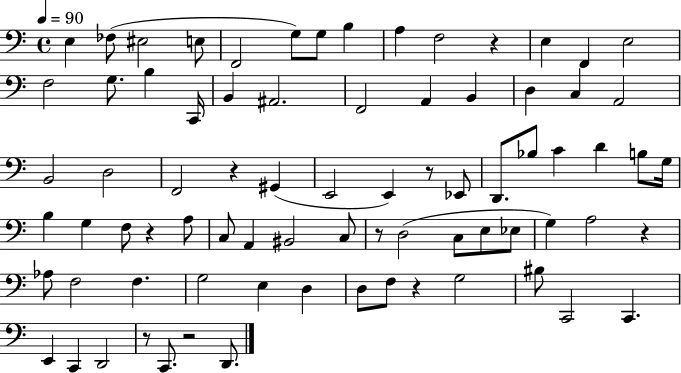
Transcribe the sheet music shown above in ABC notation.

X:1
T:
M:C
L:1/8
Q:1/4=90
K:C clef=bass
E,2 (_F, ^E,4 =E, | F,,4 G,) G, B,2 | A,2 F,4 z2 | E,2 F,,2 E,4 |
F,4 G,3/2 B,2 C,,/2 | B,,2 ^A,,6 | F,,4 A,,2 B,,2 | D,2 C,2 A,,4 |
B,,4 D,4 | F,,4 z2 (^G,,2 | E,,4 E,,2) z _E,, | D,,3/2 _B, C2 D2 =B, G,/2 |
B,2 G,2 F, z2 A, | C, A,,2 ^B,,4 C, | z (D,4 C, E, _E, | G,2) A,4 z2 |
_A, F,4 F,3 | G,4 E,2 D,2 | D, F, z2 G,4 | ^B, C,,4 C,,3 |
E,,2 C,,2 D,,4 | z C,,3/2 z4 D,,3/2 |]